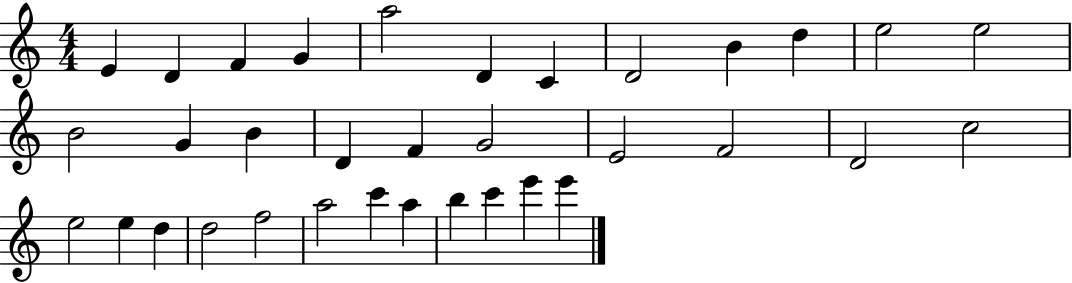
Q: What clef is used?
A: treble